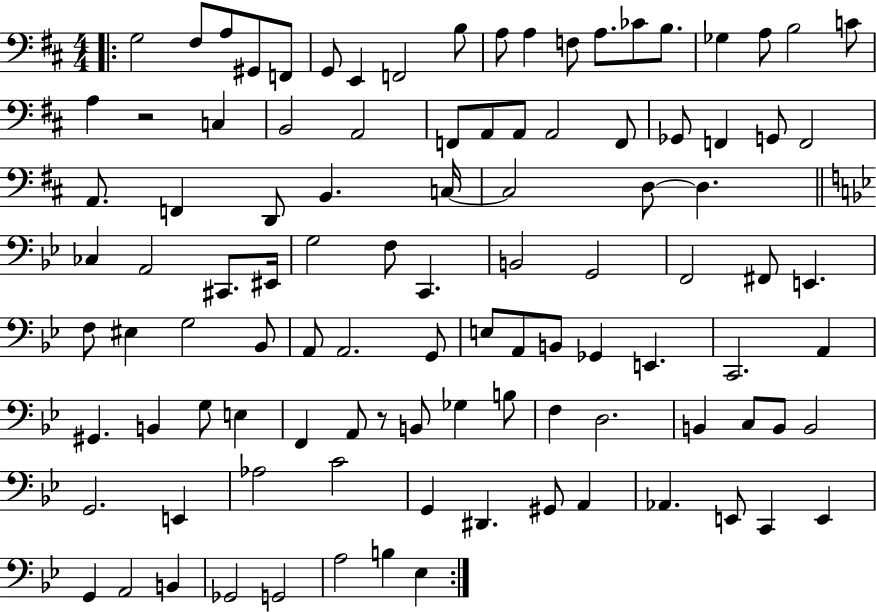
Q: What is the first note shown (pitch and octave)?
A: G3